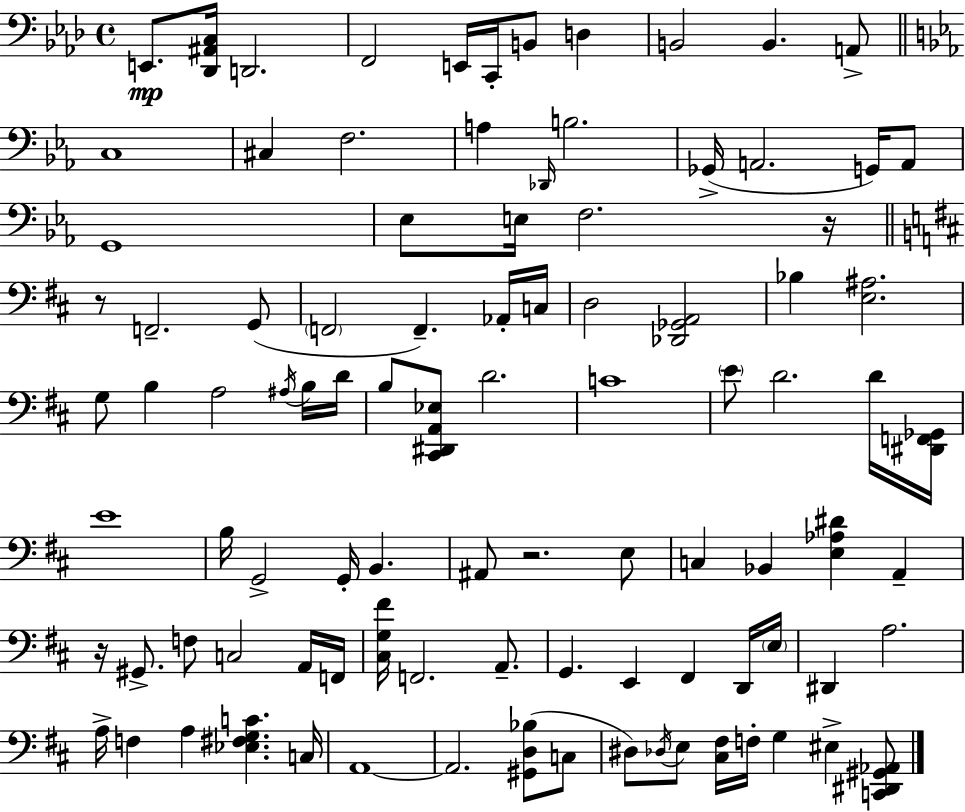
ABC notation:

X:1
T:
M:C
L:1/8
K:Ab clef=bass
!mp!=E,,3/2 [D,,^A,,C,]/2 =D,,6 | F,,4 =E,,/2 .C,,/2 =B,, =D,2 | =B,,4 =B,,3 !accent!=A,, ||
K:Cm clef=bass
C,8 | ^C,2 F,6 | =A,2 {_D,,/2} =B,6 | (!accent!_G,,/2 =A,,6 =G,,/2) =A,, |
G,,8 | E, =E,/2 F,6 z/2 ||
K:Bm clef=bass
z !tenuto!=F,,6 (G,, | =F,,4 !tenuto!=F,,3) ._A,,/2 =C,/2 | D,4 [_D,,_G,,A,,]4 | _B,2 [E,^A,]6 |
G, B,2 A,4 {/^A,/2} B,/2 D/2 | B, [C,,^D,,A,,_E,] =D6 | =C8 | E D6 D/2 [^D,,=F,,_G,,]/2 |
E8 | B,/2 !accent!G,,4 .G,,/2 B,,3 | ^A,, z6 E, | =C,2 _B,,2 [E,_A,^D]2 !tenuto!=A,,2 |
z/2 !accent!^G,,3/2 =F, =C,4 A,,/2 =F,,/2 | [C,G,F]/2 =F,,6 !tenuto!A,,3/2 | G,,3 E,,2 F,,2 D,,/2 E,/2 | ^D,,2 A,6 |
!accent!A,/2 =F,2 A,2 [_E,^F,G,=C]3 =C,/2 | A,,8- | A,,6 ([^G,,D,_B,] =C, | ^D,) {/_D,/2} E, [C,F,]/2 .=F,/2 G,2 !accent!^E,2 [=C,,^D,,^G,,_A,,] |]